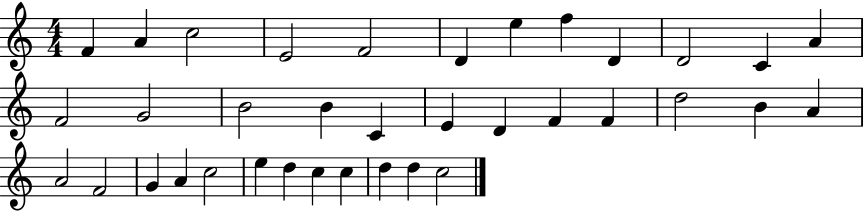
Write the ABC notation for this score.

X:1
T:
M:4/4
L:1/8
K:C
F2 A2 c4 | E4 F4 | D2 e2 f2 D2 | D4 C2 A2 |
F4 G4 | B4 B2 C2 | E2 D2 F2 F2 | d4 B2 A2 |
A4 F4 | G2 A2 c4 | e2 d2 c2 c2 | d2 d2 c4 |]